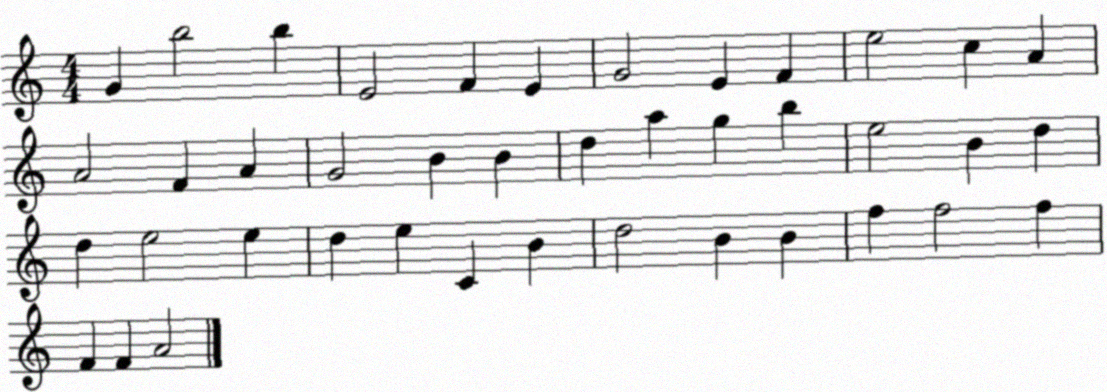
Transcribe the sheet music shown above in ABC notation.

X:1
T:
M:4/4
L:1/8
K:C
G2 b4 b2 | E4 F2 E2 | G4 E2 F2 | e4 c2 A2 |
A4 F2 A2 | G4 B2 B2 | d2 a2 g2 b2 | e4 B2 d2 |
d2 e4 e2 | d2 e2 C2 B2 | d4 B2 B2 | f2 f4 f2 |
F2 F2 A4 |]